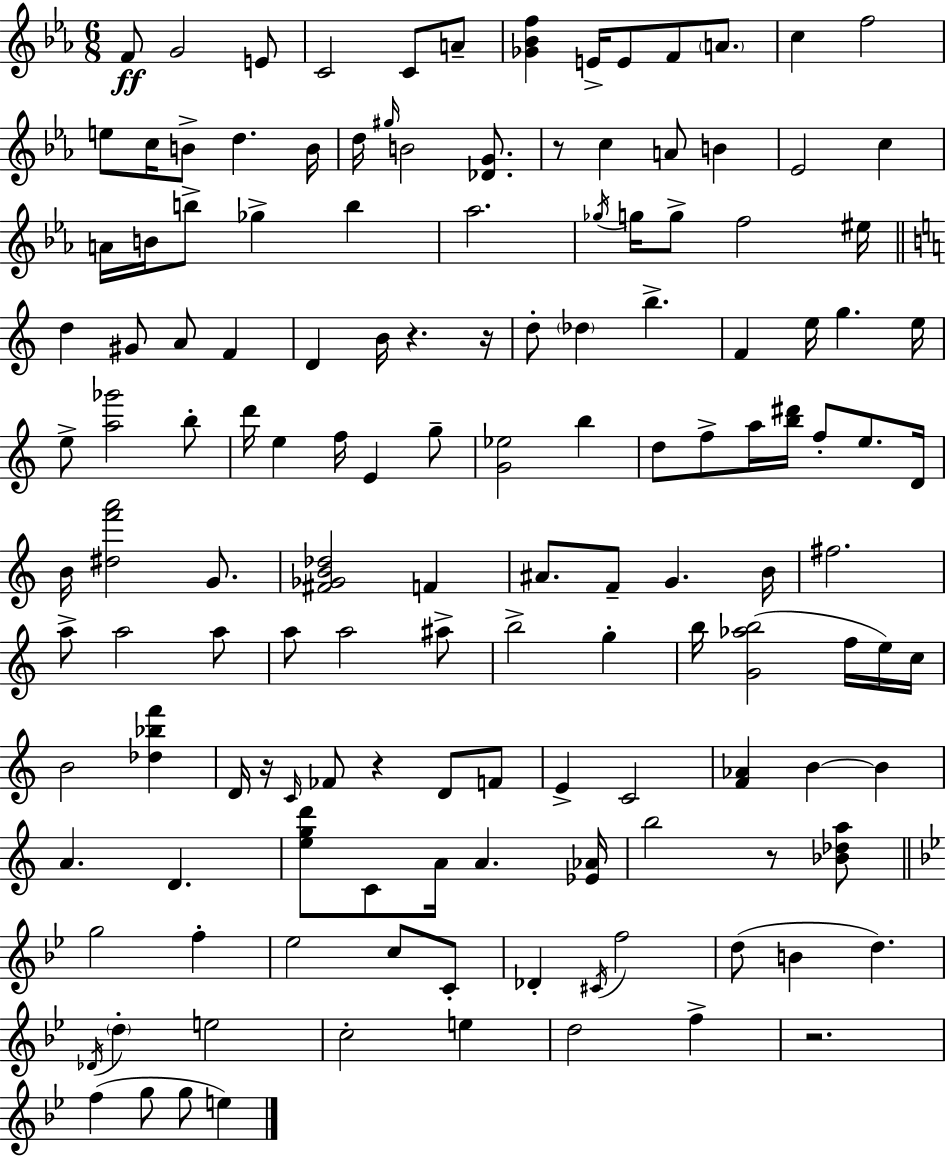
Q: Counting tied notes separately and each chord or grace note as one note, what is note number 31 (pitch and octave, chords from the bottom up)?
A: Gb5